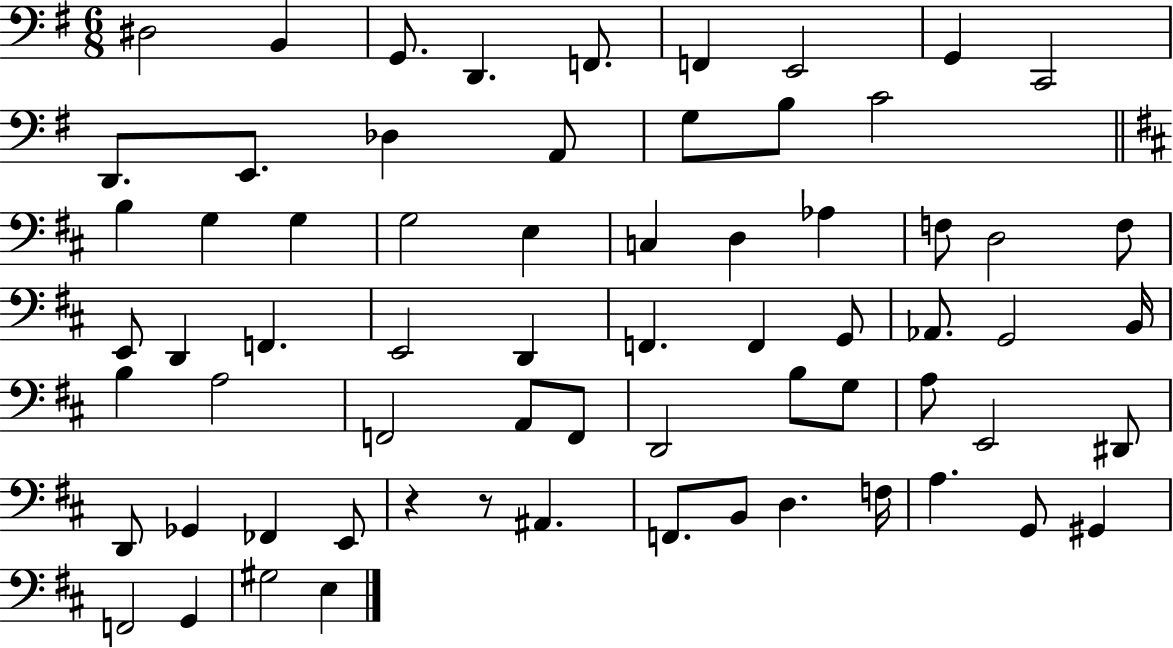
{
  \clef bass
  \numericTimeSignature
  \time 6/8
  \key g \major
  dis2 b,4 | g,8. d,4. f,8. | f,4 e,2 | g,4 c,2 | \break d,8. e,8. des4 a,8 | g8 b8 c'2 | \bar "||" \break \key d \major b4 g4 g4 | g2 e4 | c4 d4 aes4 | f8 d2 f8 | \break e,8 d,4 f,4. | e,2 d,4 | f,4. f,4 g,8 | aes,8. g,2 b,16 | \break b4 a2 | f,2 a,8 f,8 | d,2 b8 g8 | a8 e,2 dis,8 | \break d,8 ges,4 fes,4 e,8 | r4 r8 ais,4. | f,8. b,8 d4. f16 | a4. g,8 gis,4 | \break f,2 g,4 | gis2 e4 | \bar "|."
}